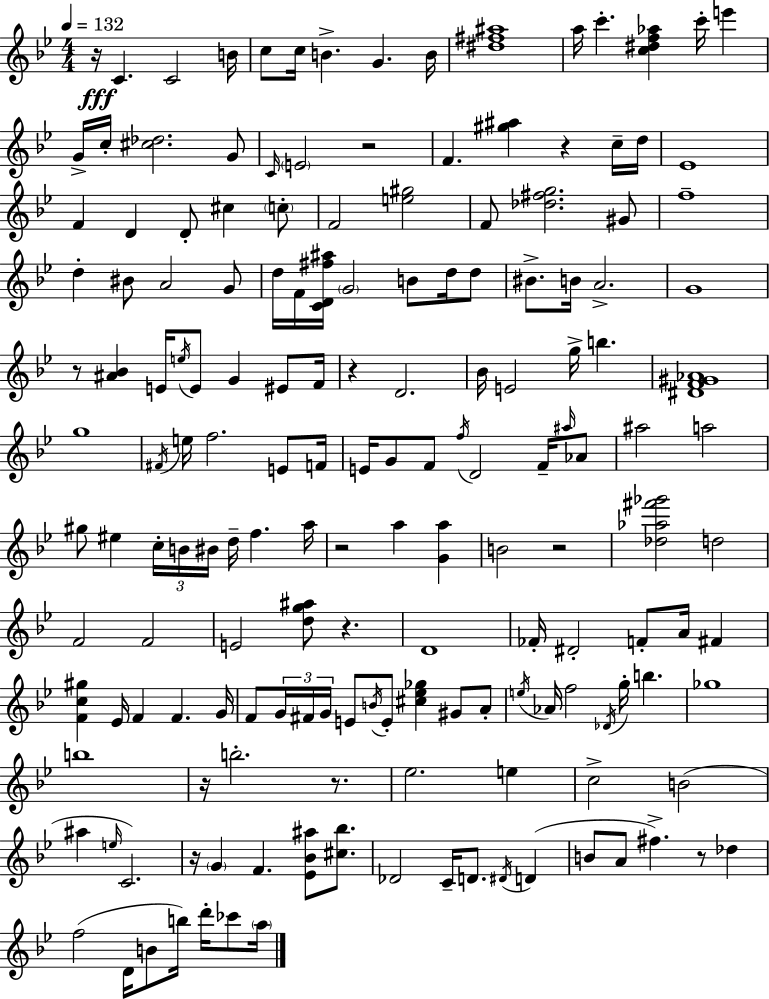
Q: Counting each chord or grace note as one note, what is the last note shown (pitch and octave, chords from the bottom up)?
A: A5